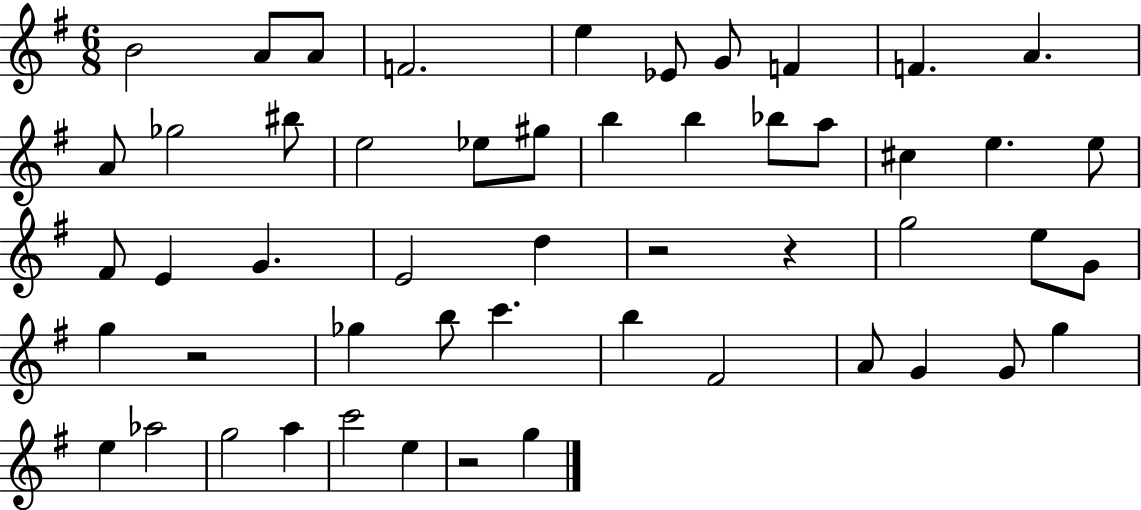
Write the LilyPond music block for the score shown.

{
  \clef treble
  \numericTimeSignature
  \time 6/8
  \key g \major
  b'2 a'8 a'8 | f'2. | e''4 ees'8 g'8 f'4 | f'4. a'4. | \break a'8 ges''2 bis''8 | e''2 ees''8 gis''8 | b''4 b''4 bes''8 a''8 | cis''4 e''4. e''8 | \break fis'8 e'4 g'4. | e'2 d''4 | r2 r4 | g''2 e''8 g'8 | \break g''4 r2 | ges''4 b''8 c'''4. | b''4 fis'2 | a'8 g'4 g'8 g''4 | \break e''4 aes''2 | g''2 a''4 | c'''2 e''4 | r2 g''4 | \break \bar "|."
}